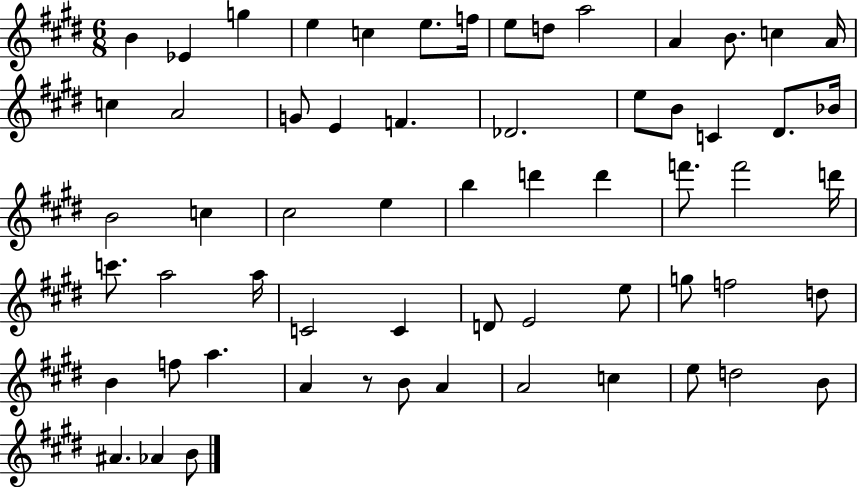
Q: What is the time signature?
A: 6/8